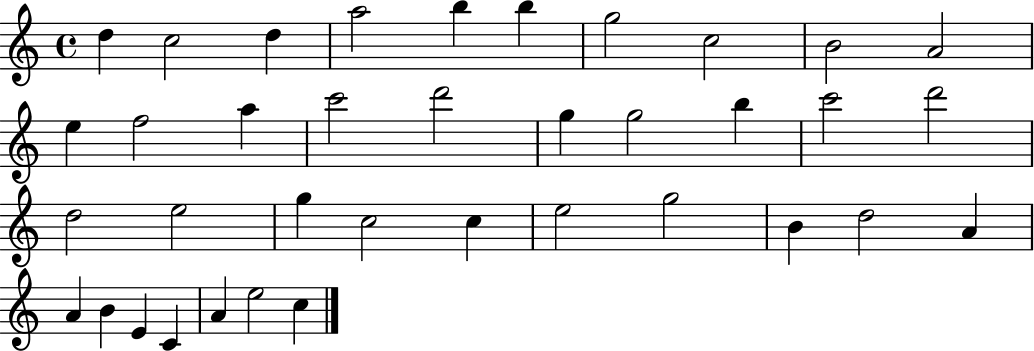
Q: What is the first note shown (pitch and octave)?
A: D5